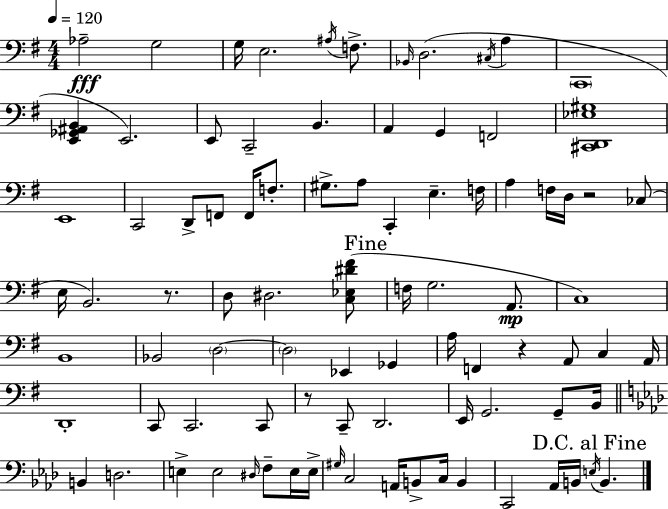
{
  \clef bass
  \numericTimeSignature
  \time 4/4
  \key g \major
  \tempo 4 = 120
  aes2--\fff g2 | g16 e2. \acciaccatura { ais16 } f8.-> | \grace { bes,16 } d2.( \acciaccatura { cis16 } a4 | \parenthesize c,1 | \break <e, ges, ais, b,>4 e,2.) | e,8 c,2-- b,4. | a,4 g,4 f,2 | <cis, d, ees gis>1 | \break e,1 | c,2 d,8-> f,8 f,16 f8.-. | gis8.-> a8 c,4-. e4.-- f16 | a4 f16 d16 r2 ces8( | \break e16 b,2.) r8. | d8 dis2. <c ees dis' fis'>8( | \once \override Score.RehearsalMark.break-visibility = #begin-of-line-invisible \once \override Score.RehearsalMark.self-alignment-X = #RIGHT \mark "Fine" f16 g2. a,8.\mp | c1) | \break b,1 | bes,2 \parenthesize d2~ | \parenthesize d2 ees,4 ges,4 | a16 f,4 r4 a,8 c4 a,16 | \break d,1-. | c,8 c,2. c,8 | r8 c,8-- d,2. | e,16 g,2. g,8-- b,16 | \break \bar "||" \break \key aes \major b,4 d2. | e4-> e2 \grace { dis16 } f8-- e16 e16-> | \grace { gis16 } c2 a,16 b,8-> c16 b,4 | c,2 aes,16 b,16 \acciaccatura { e16 } b,4. | \break \once \override Score.RehearsalMark.break-visibility = #begin-of-line-invisible \once \override Score.RehearsalMark.self-alignment-X = #RIGHT \mark "D.C. al Fine" \bar "|."
}